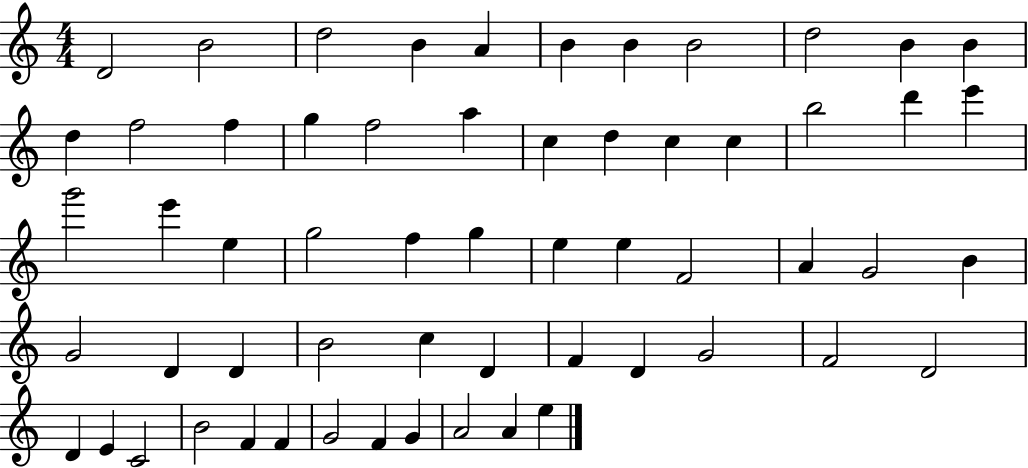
D4/h B4/h D5/h B4/q A4/q B4/q B4/q B4/h D5/h B4/q B4/q D5/q F5/h F5/q G5/q F5/h A5/q C5/q D5/q C5/q C5/q B5/h D6/q E6/q G6/h E6/q E5/q G5/h F5/q G5/q E5/q E5/q F4/h A4/q G4/h B4/q G4/h D4/q D4/q B4/h C5/q D4/q F4/q D4/q G4/h F4/h D4/h D4/q E4/q C4/h B4/h F4/q F4/q G4/h F4/q G4/q A4/h A4/q E5/q